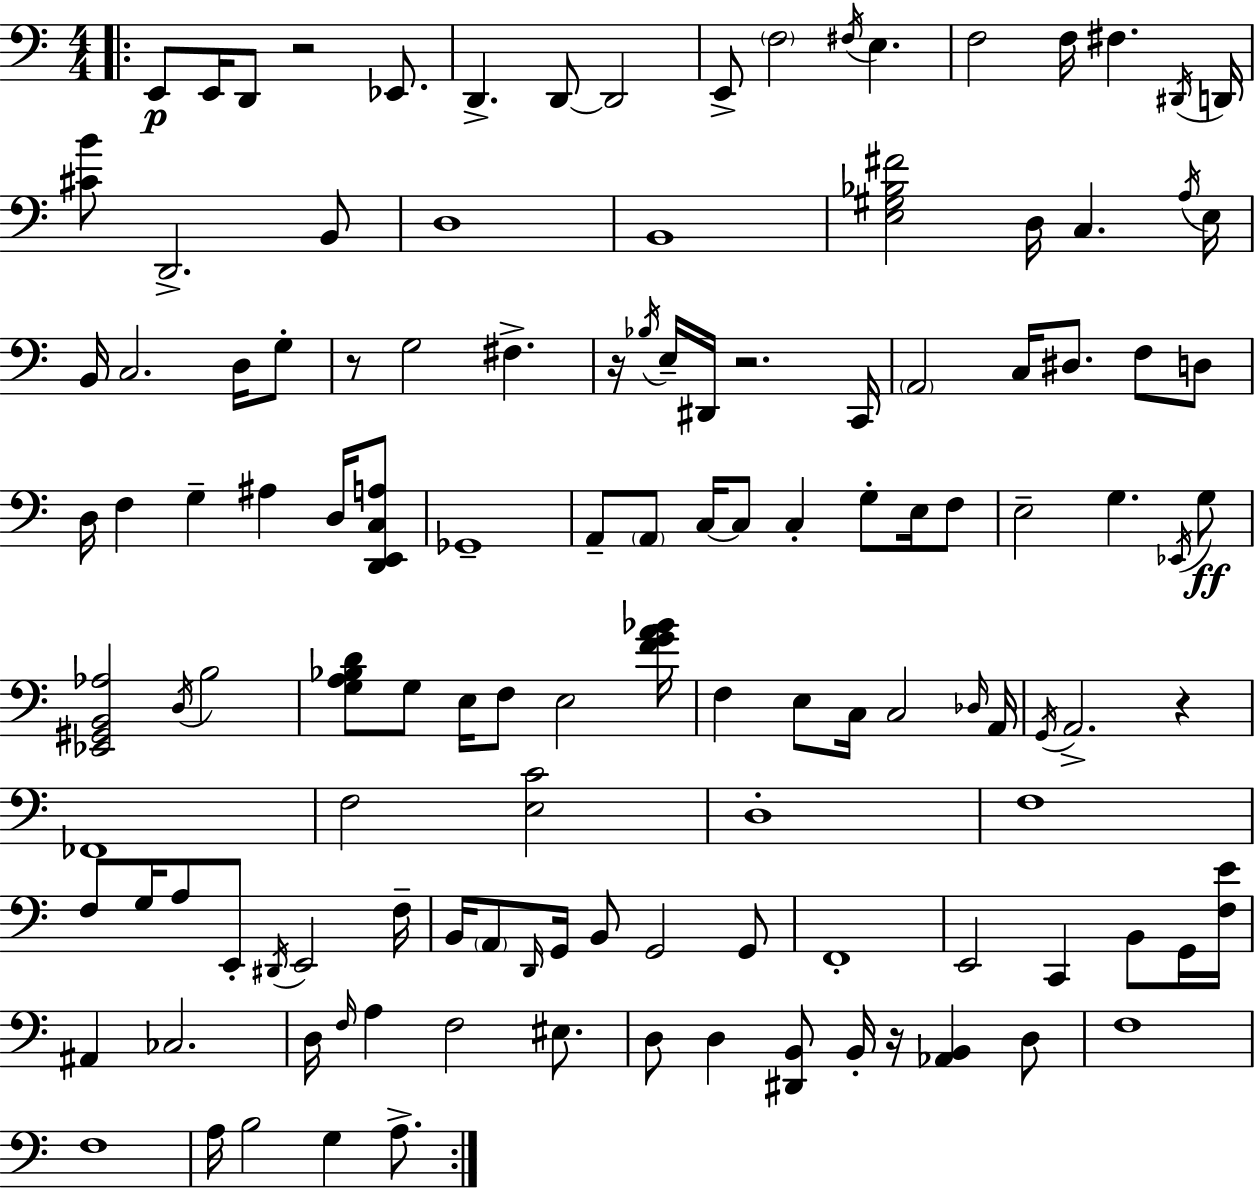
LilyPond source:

{
  \clef bass
  \numericTimeSignature
  \time 4/4
  \key c \major
  \repeat volta 2 { \bar ".|:" e,8\p e,16 d,8 r2 ees,8. | d,4.-> d,8~ d,2 | e,8-> \parenthesize f2 \acciaccatura { fis16 } e4. | f2 f16 fis4. \acciaccatura { dis,16 } d,16 | \break <cis' b'>8 d,2.-> b,8 | d1 | b,1 | <e gis bes fis'>2 d16 c4. \acciaccatura { a16 } e16 | \break b,16 c2. d16 g8-. | r8 g2 fis4.-> | r16 \acciaccatura { bes16 } e16-- dis,16 r2. c,16 | \parenthesize a,2 c16 dis8. f8 d8 | \break d16 f4 g4-- ais4 d16 <d, e, c a>8 | ges,1-- | a,8-- \parenthesize a,8 c16~ c8 c4-. g8-. e16 f8 | e2-- g4. \acciaccatura { ees,16 } g8\ff | \break <ees, gis, b, aes>2 \acciaccatura { d16 } b2 | <g a bes d'>8 g8 e16 f8 e2 <f' g' a' bes'>16 | f4 e8 c16 c2 \grace { des16 } a,16 | \acciaccatura { g,16 } a,2.-> r4 | \break fes,1 | f2 <e c'>2 | d1-. | f1 | \break f8 g16 a8 e,8-. \acciaccatura { dis,16 } e,2 f16-- | b,16 \parenthesize a,8 \grace { d,16 } g,16 b,8 g,2 g,8 | f,1-. | e,2 c,4 b,8 g,16 <f e'>16 | \break ais,4 ces2. | d16 \grace { f16 } a4 f2 eis8. | d8 d4 <dis, b,>8 b,16-. r16 <aes, b,>4 d8 | f1 | \break f1 | a16 b2 g4 a8.-> | }
}